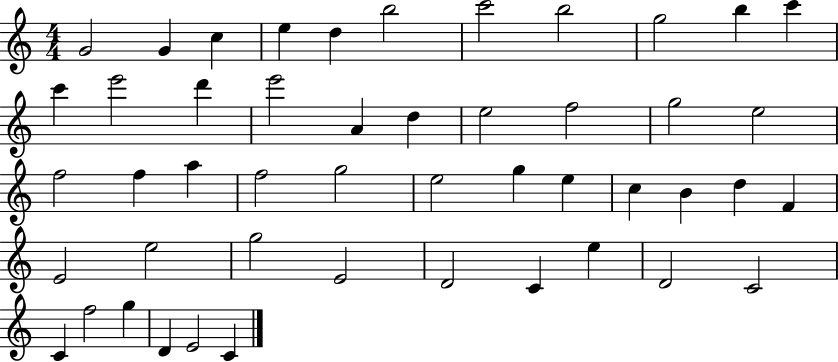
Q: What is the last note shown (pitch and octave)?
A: C4